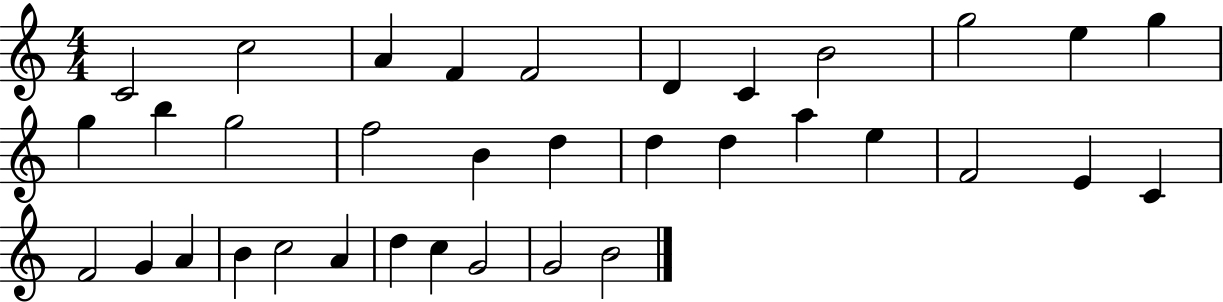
C4/h C5/h A4/q F4/q F4/h D4/q C4/q B4/h G5/h E5/q G5/q G5/q B5/q G5/h F5/h B4/q D5/q D5/q D5/q A5/q E5/q F4/h E4/q C4/q F4/h G4/q A4/q B4/q C5/h A4/q D5/q C5/q G4/h G4/h B4/h